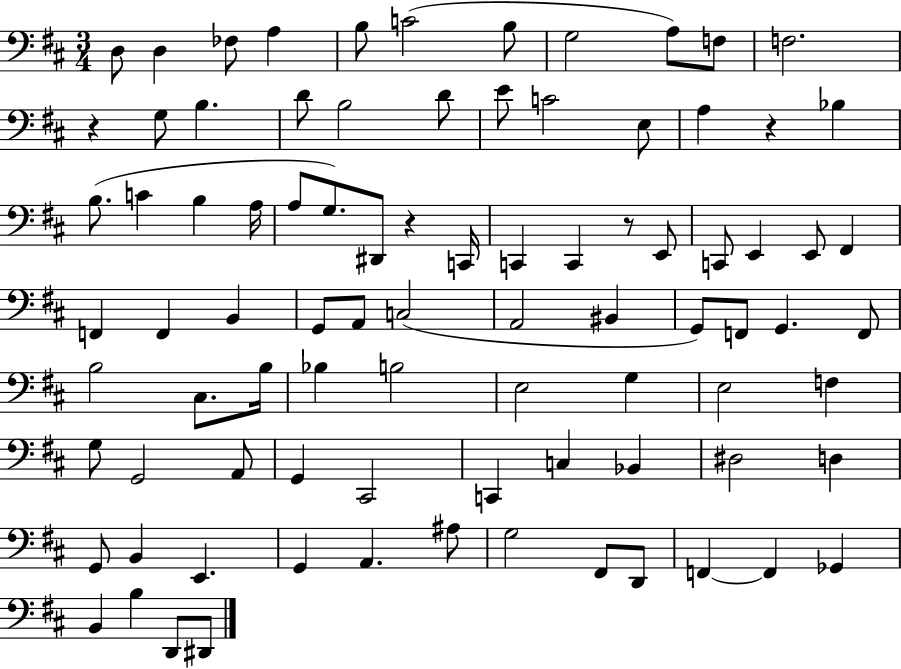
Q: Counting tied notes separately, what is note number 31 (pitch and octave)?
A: C2